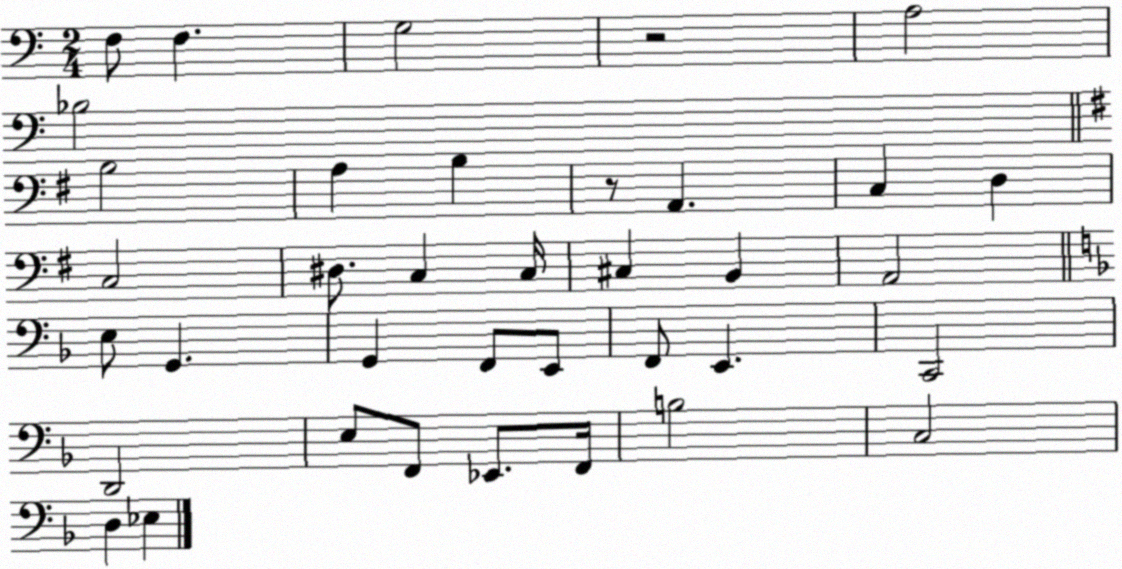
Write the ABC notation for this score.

X:1
T:
M:2/4
L:1/8
K:C clef=bass
F, F,3 | G,4 | z4 | A,4 |
_B,4 ||
K:Em clef=bass
B,4 | A,2 B,2 | z A,,3 | C,2 D,2 |
C,4 | ^D,3/2 C,2 C,/2 | ^C,2 B,,2 | A,,4 ||
K:F clef=bass
E, G,,3 | G,,2 F,, E,, | F,, E,,3 | C,,4 |
D,,4 | E, F,, _E,,3/2 F,,/2 | =B,4 | C,4 |
D,2 _E,2 |]